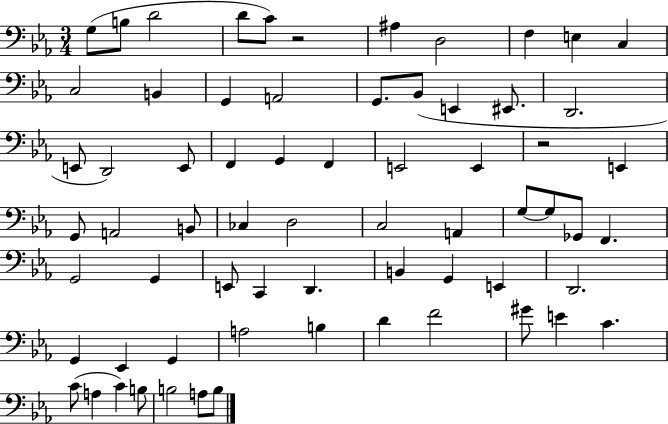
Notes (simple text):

G3/e B3/e D4/h D4/e C4/e R/h A#3/q D3/h F3/q E3/q C3/q C3/h B2/q G2/q A2/h G2/e. Bb2/e E2/q E#2/e. D2/h. E2/e D2/h E2/e F2/q G2/q F2/q E2/h E2/q R/h E2/q G2/e A2/h B2/e Cb3/q D3/h C3/h A2/q G3/e G3/e Gb2/e F2/q. G2/h G2/q E2/e C2/q D2/q. B2/q G2/q E2/q D2/h. G2/q Eb2/q G2/q A3/h B3/q D4/q F4/h G#4/e E4/q C4/q. C4/e A3/q C4/q B3/e B3/h A3/e B3/e